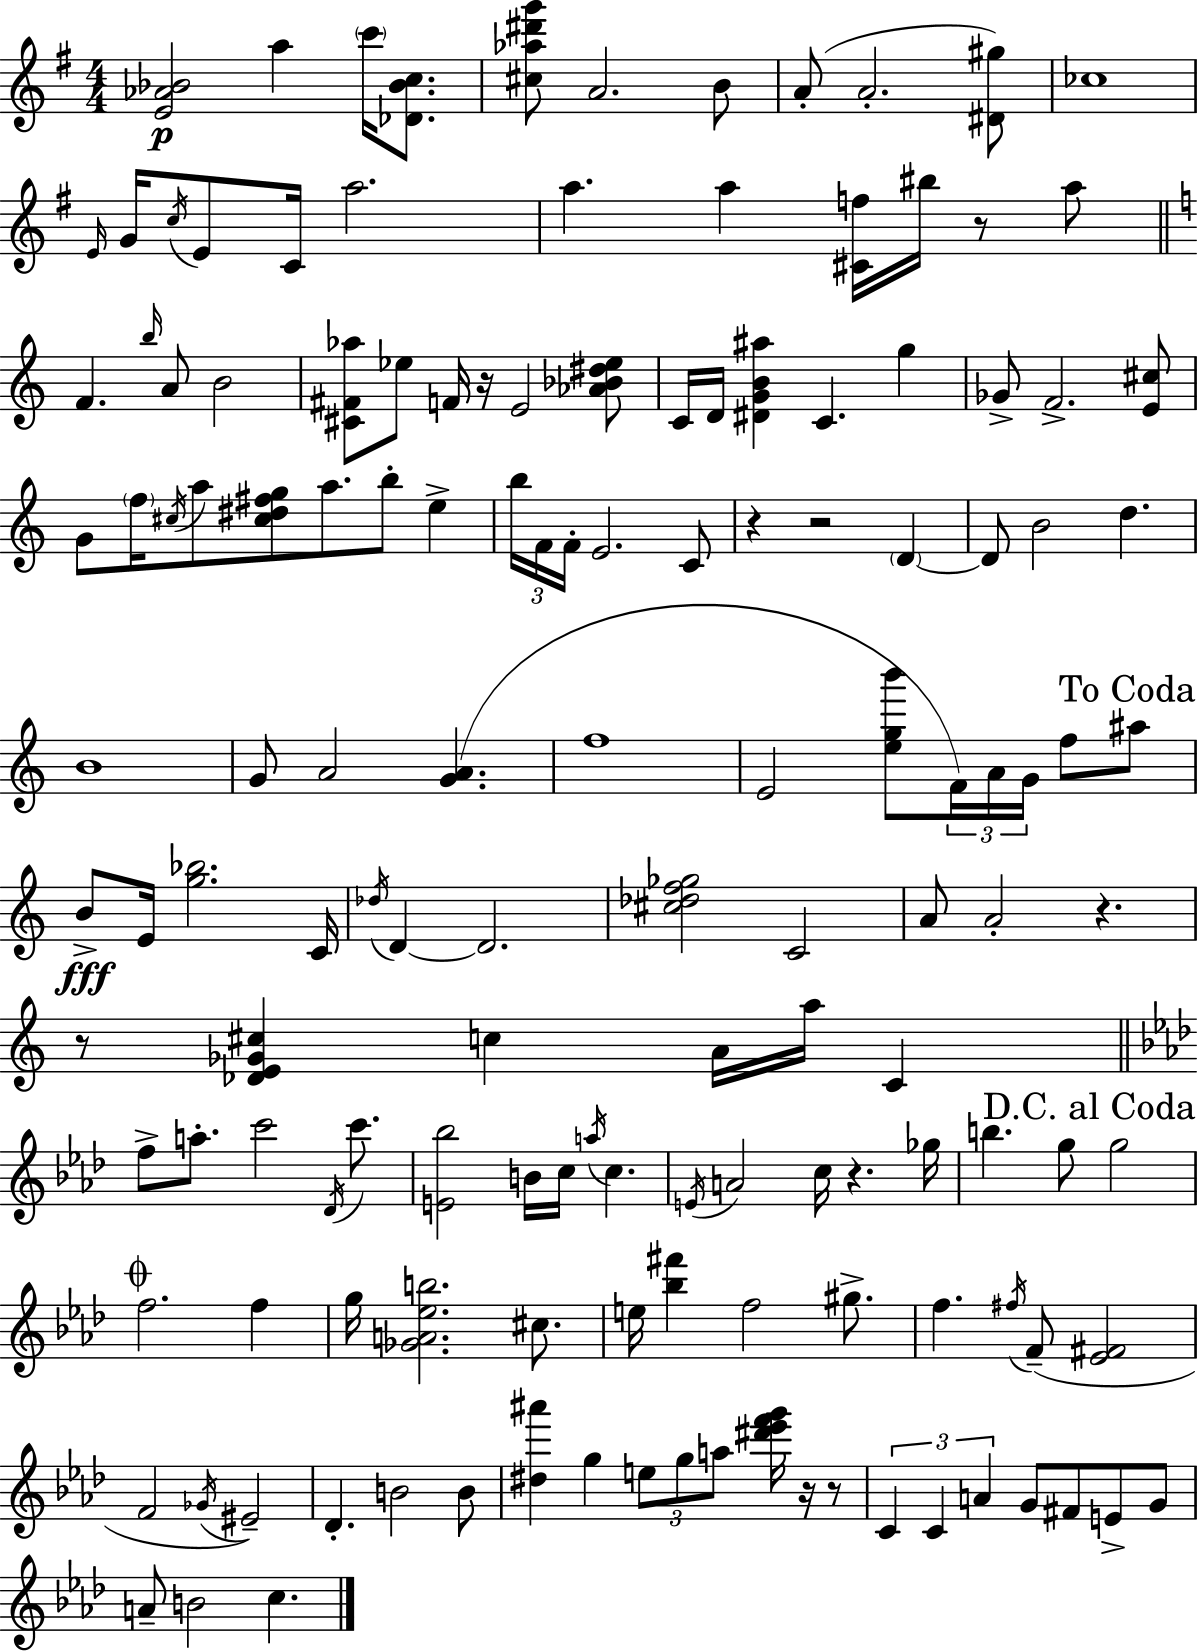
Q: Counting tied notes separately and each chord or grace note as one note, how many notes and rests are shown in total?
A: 145